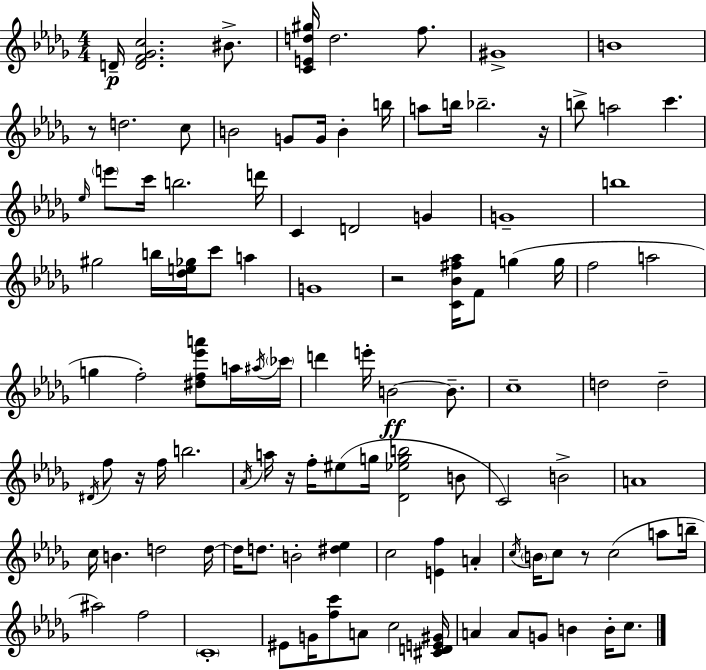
X:1
T:
M:4/4
L:1/8
K:Bbm
!p!!tenuto!=D/2 [=DFGc]6 !accent!^B3/2 | [C=E=d^g]/2 =d6 f3/2 | !accent!^G8 | =B8 |
z =d6 c | =B4 =G =G/2 .=B2 =b/2 | =a =b/2 !tenuto!_b6 z/2 | !accent!=b =a4 c'3 |
{e/2} =e' c'/2 =b6 =d'/2 | C2 =D4 =G2 | !tenuto!=G8 | =b8 |
^g4 =b/2 [d=e_g]/2 c' =a2 | =G8 | z4 [CB^fa]/2 =F (=g2 =g/2 | f4 =a4 |
=g2 .f4) [^dfe'=a'] =a/2 {/^a/2} _c'/2 | =d'2 .=e'/2 !ff!=B4- !tenuto!=B3/2 | !tenuto!c8 | =d4 !tenuto!=d4 |
{/^D/2} f z/2 f/2 =b6 | {/A/2} =a/2 z/2 .f/2 (^e =g/2 [D_e=g=b]4 =B | C4) !accent!=B4 | =A8 |
c/2 =B3 =d4 =d/2- | =d/2 =d3/2 .=B4 [^de]2 | c4 [=Ef]2 .=A2 | {/c/2} =B/2 c z (c4 =a !tenuto!=b/2 |
^a4) f4 | .C8 | ^E =G/2 [fc'] =A c4 [^C=D=E^G]/2 | =A2 =A =G =B2 .=B/2 c3/2 |]